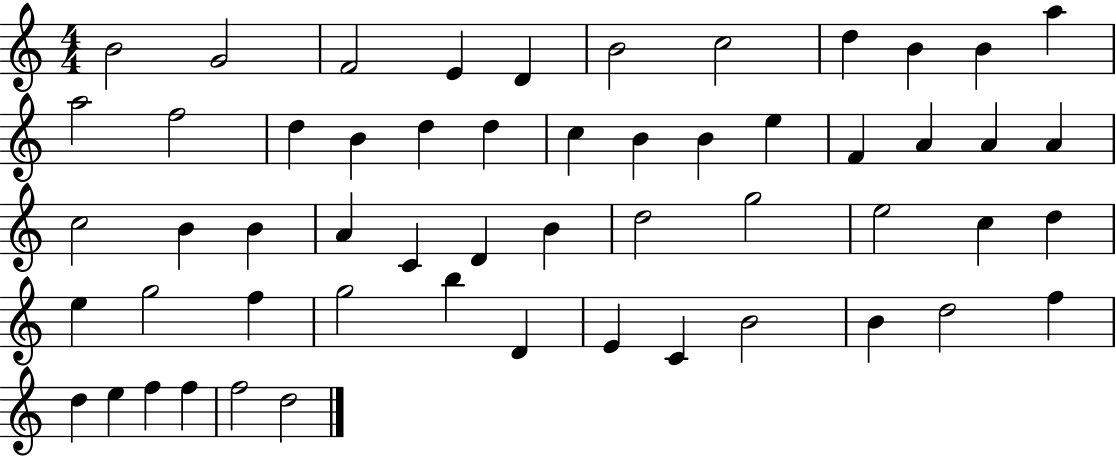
{
  \clef treble
  \numericTimeSignature
  \time 4/4
  \key c \major
  b'2 g'2 | f'2 e'4 d'4 | b'2 c''2 | d''4 b'4 b'4 a''4 | \break a''2 f''2 | d''4 b'4 d''4 d''4 | c''4 b'4 b'4 e''4 | f'4 a'4 a'4 a'4 | \break c''2 b'4 b'4 | a'4 c'4 d'4 b'4 | d''2 g''2 | e''2 c''4 d''4 | \break e''4 g''2 f''4 | g''2 b''4 d'4 | e'4 c'4 b'2 | b'4 d''2 f''4 | \break d''4 e''4 f''4 f''4 | f''2 d''2 | \bar "|."
}